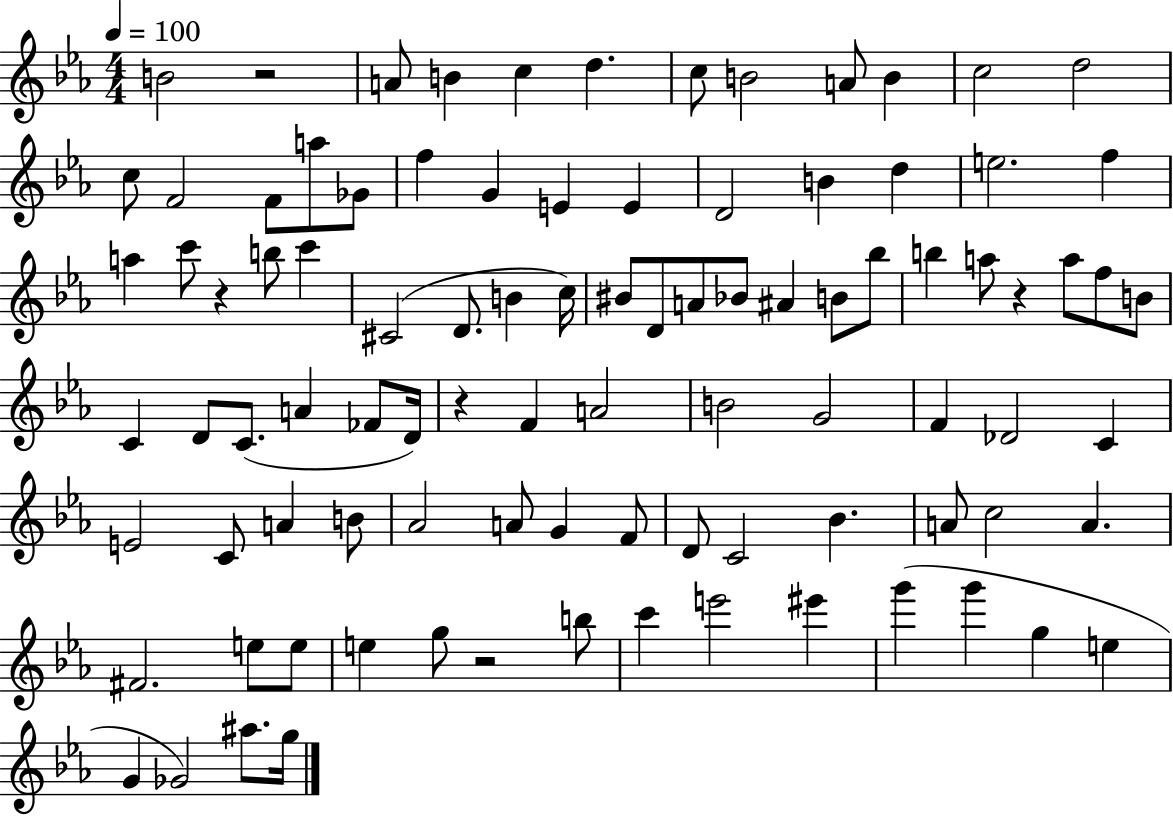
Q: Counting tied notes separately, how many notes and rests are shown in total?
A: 94